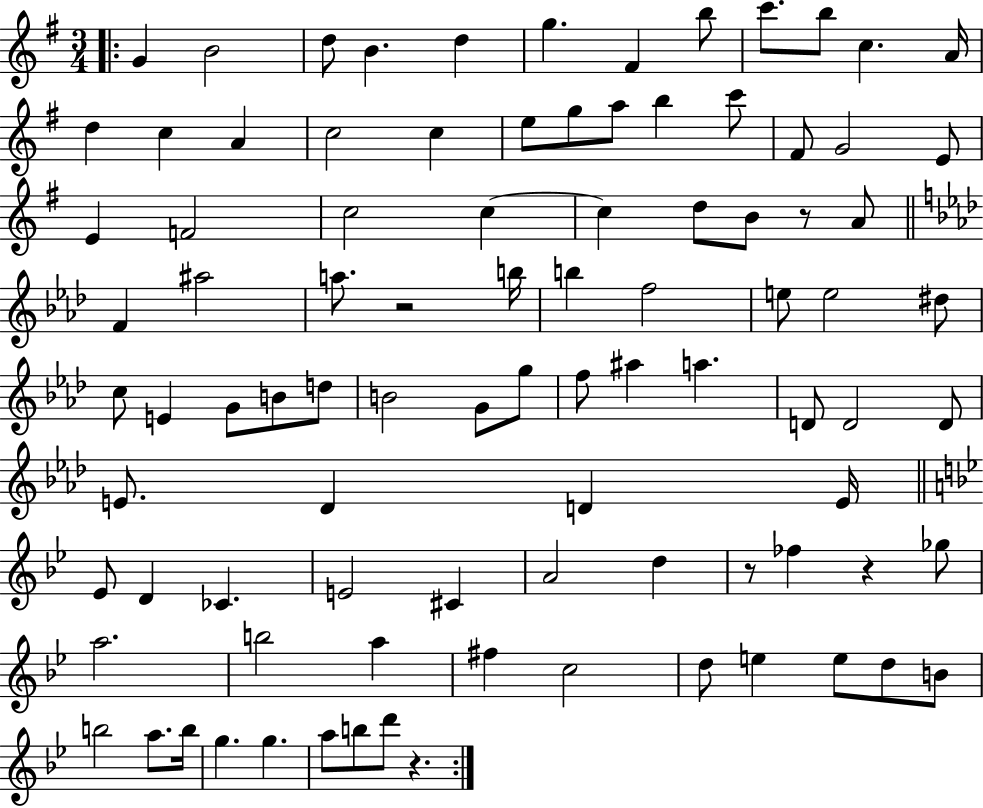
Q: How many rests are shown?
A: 5